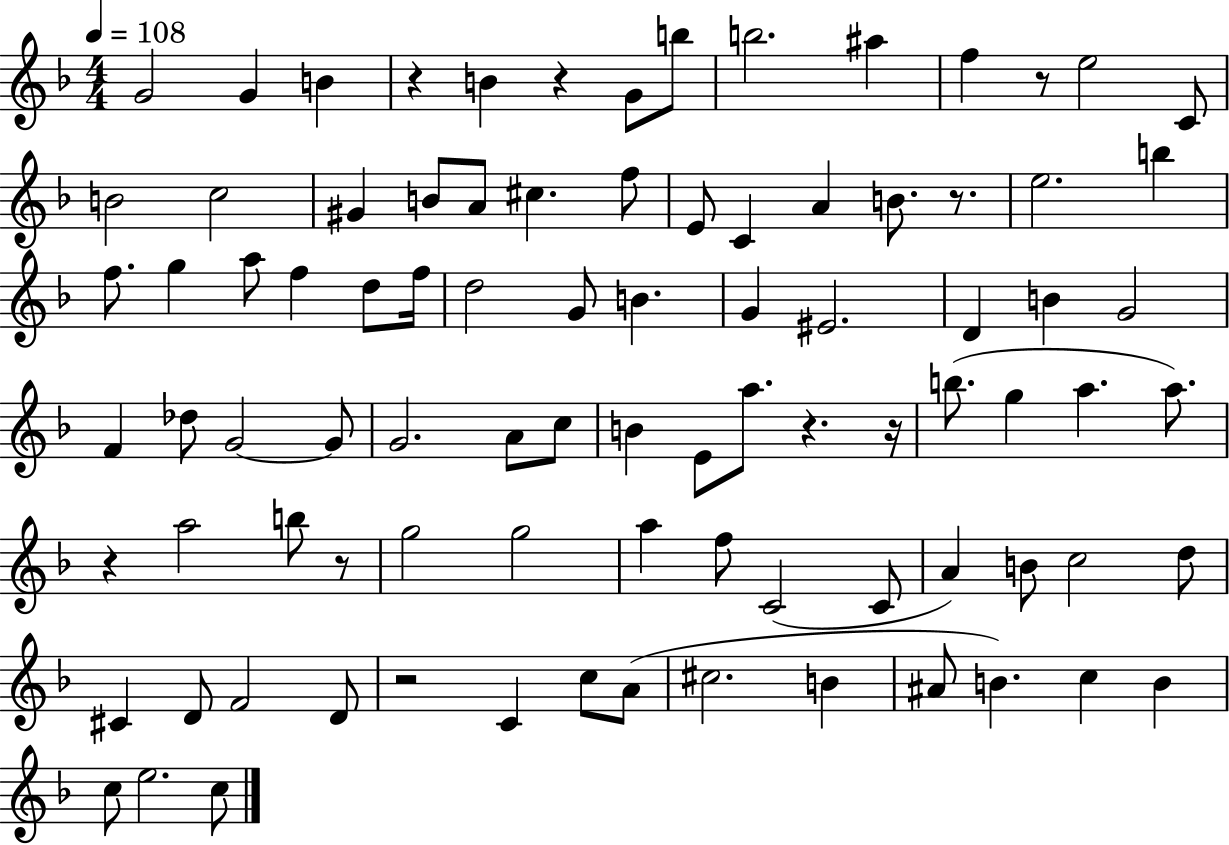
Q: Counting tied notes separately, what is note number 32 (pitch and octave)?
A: G4